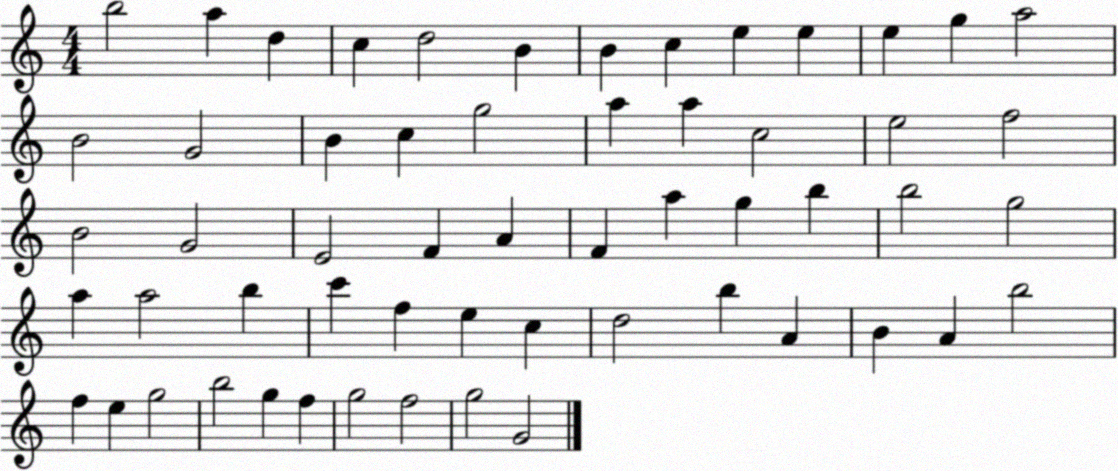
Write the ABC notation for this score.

X:1
T:
M:4/4
L:1/8
K:C
b4 a2 d2 | c2 d4 B2 | B2 c2 e2 e2 | e2 g2 a4 |
B4 G4 | B2 c2 g4 | a2 a2 c4 | e4 f4 |
B4 G4 | E4 F2 A2 | F2 a2 g2 b2 | b4 g4 |
a2 a4 b2 | c'2 f2 e2 c2 | d4 b2 A2 | B2 A2 b4 |
f2 e2 g4 | b4 g2 f2 | g4 f4 | g4 G4 |]